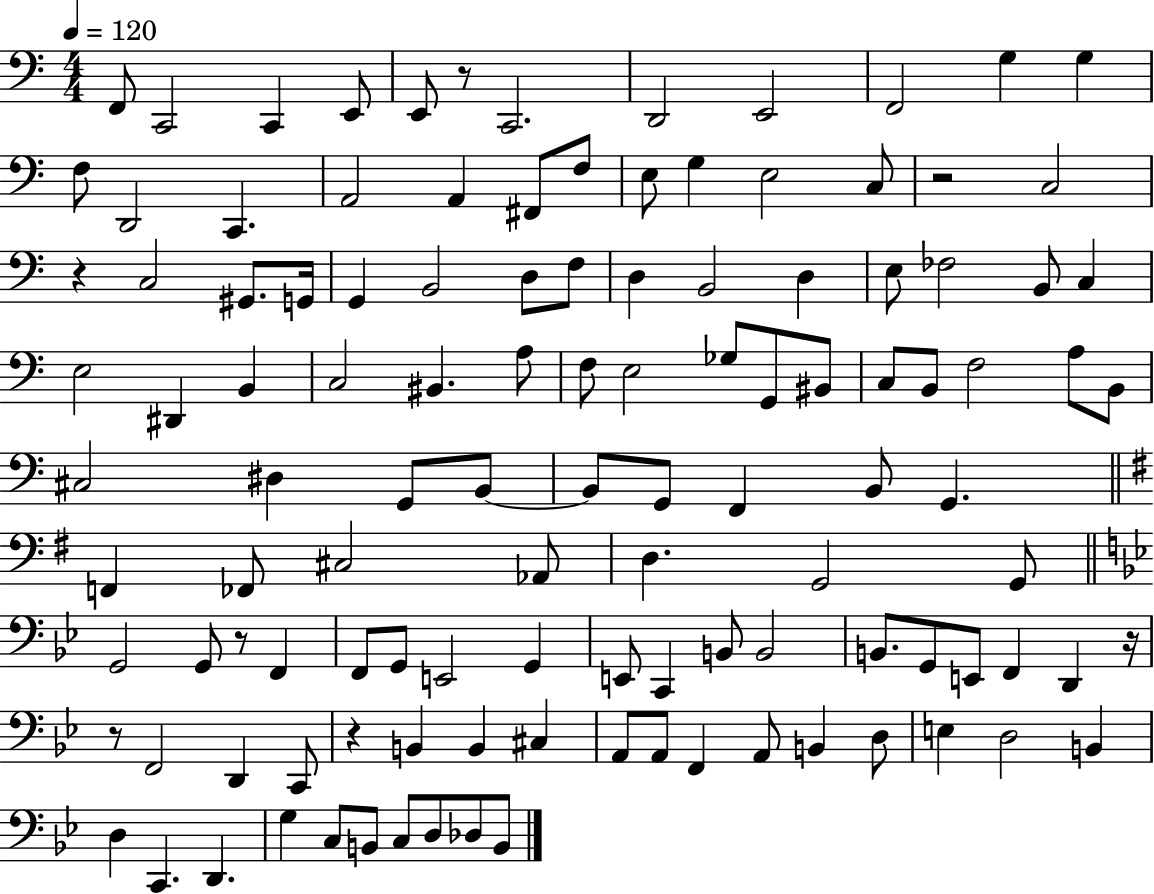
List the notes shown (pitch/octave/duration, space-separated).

F2/e C2/h C2/q E2/e E2/e R/e C2/h. D2/h E2/h F2/h G3/q G3/q F3/e D2/h C2/q. A2/h A2/q F#2/e F3/e E3/e G3/q E3/h C3/e R/h C3/h R/q C3/h G#2/e. G2/s G2/q B2/h D3/e F3/e D3/q B2/h D3/q E3/e Fb3/h B2/e C3/q E3/h D#2/q B2/q C3/h B#2/q. A3/e F3/e E3/h Gb3/e G2/e B#2/e C3/e B2/e F3/h A3/e B2/e C#3/h D#3/q G2/e B2/e B2/e G2/e F2/q B2/e G2/q. F2/q Fb2/e C#3/h Ab2/e D3/q. G2/h G2/e G2/h G2/e R/e F2/q F2/e G2/e E2/h G2/q E2/e C2/q B2/e B2/h B2/e. G2/e E2/e F2/q D2/q R/s R/e F2/h D2/q C2/e R/q B2/q B2/q C#3/q A2/e A2/e F2/q A2/e B2/q D3/e E3/q D3/h B2/q D3/q C2/q. D2/q. G3/q C3/e B2/e C3/e D3/e Db3/e B2/e